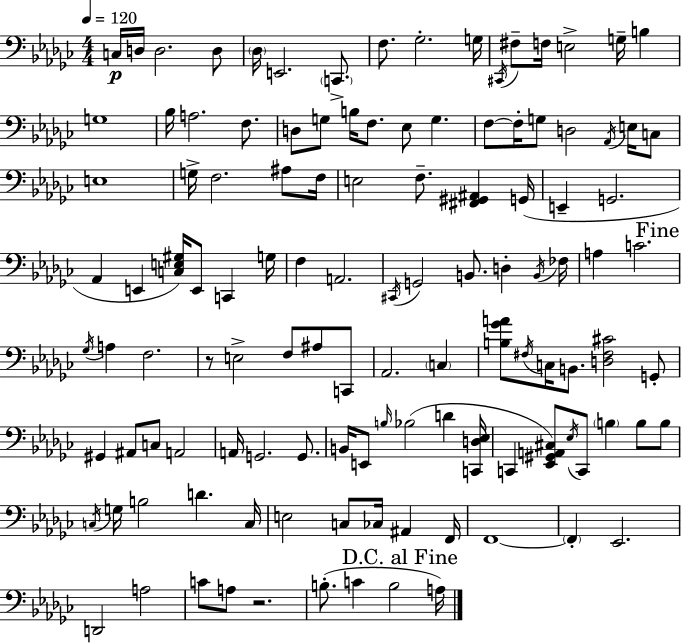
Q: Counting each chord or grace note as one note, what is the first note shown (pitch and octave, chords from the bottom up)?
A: C3